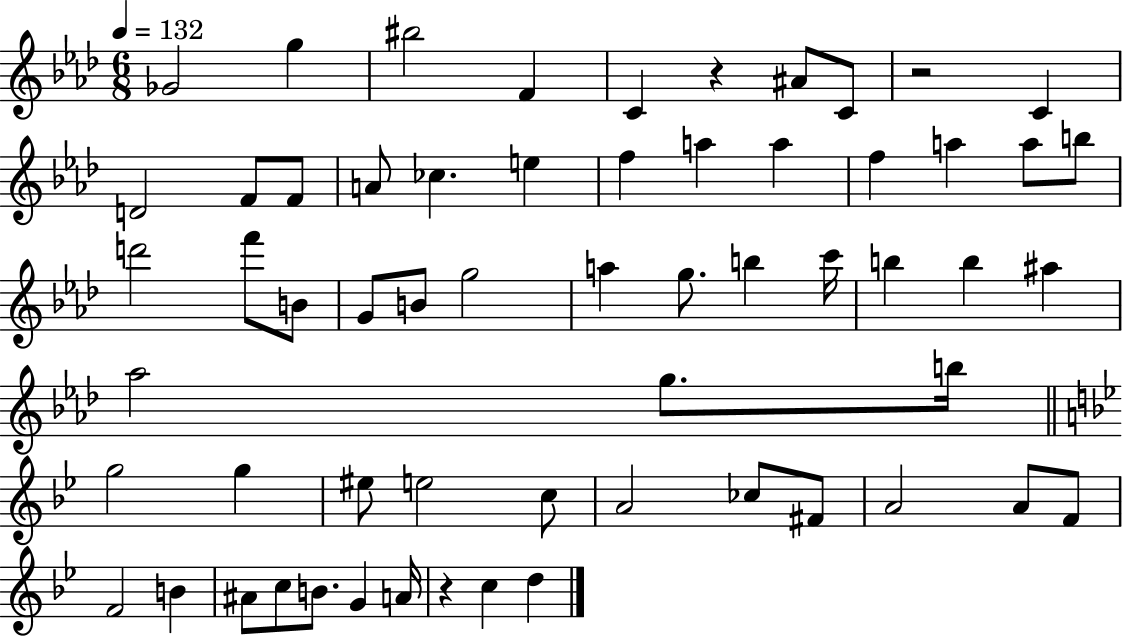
X:1
T:
M:6/8
L:1/8
Q:1/4=132
K:Ab
_G4 =g2 | ^b4 F2 | C2 z2 ^A C | z4 C2 |
=D4 F F | =A _c3 =e2 | f2 =a2 =a2 | f2 =a2 =a =b |
=d'4 f' =B | G =B g4 | =a2 g3/2 =b2 c'/2 | =b2 =b2 ^a2 |
a4 g3/2 =b/2 ||
K:Bb
g4 g2 | ^e =e4 c | A4 _c ^F | A4 A F |
F4 =B2 | ^A c =B3/2 G2 =A/2 | z2 c2 d2 |]